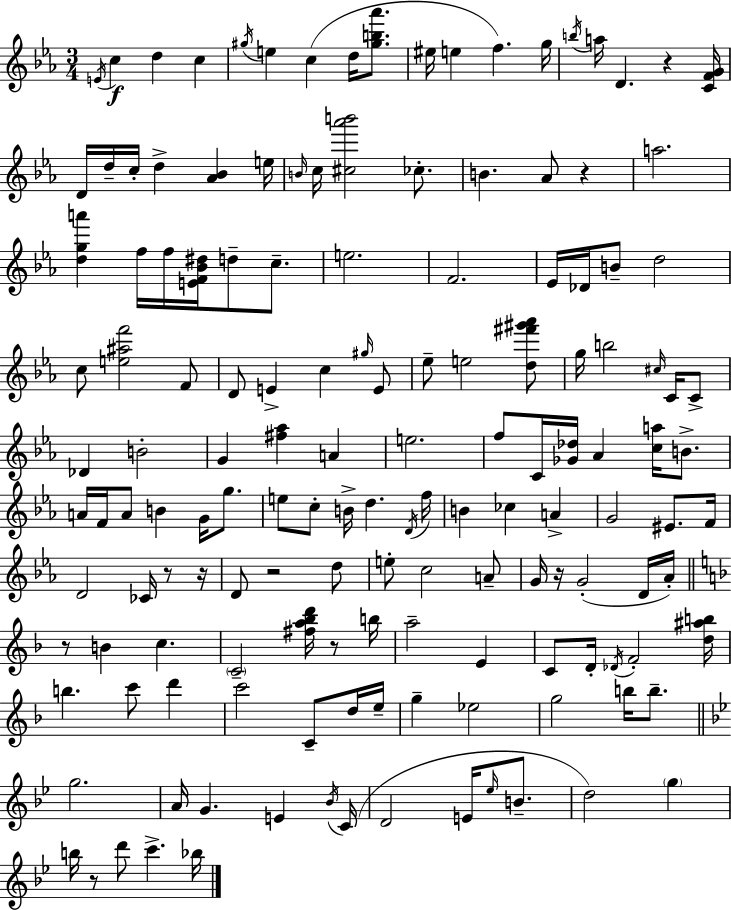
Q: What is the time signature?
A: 3/4